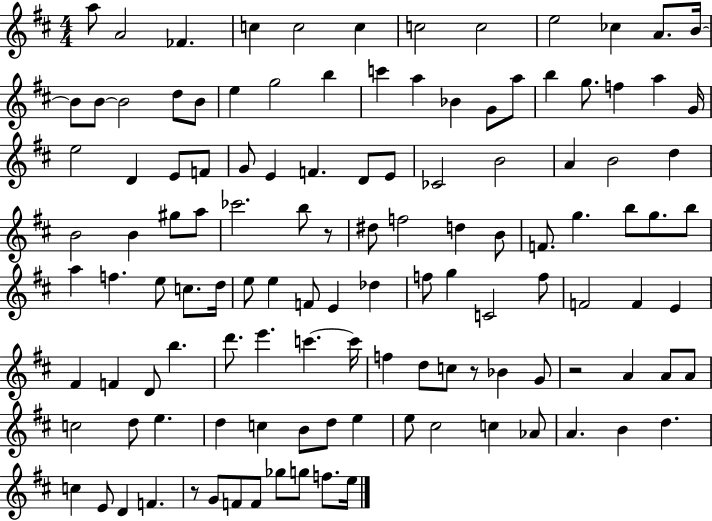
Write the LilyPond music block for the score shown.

{
  \clef treble
  \numericTimeSignature
  \time 4/4
  \key d \major
  a''8 a'2 fes'4. | c''4 c''2 c''4 | c''2 c''2 | e''2 ces''4 a'8. b'16~ | \break b'8 b'8~ b'2 d''8 b'8 | e''4 g''2 b''4 | c'''4 a''4 bes'4 g'8 a''8 | b''4 g''8. f''4 a''4 g'16 | \break e''2 d'4 e'8 f'8 | g'8 e'4 f'4. d'8 e'8 | ces'2 b'2 | a'4 b'2 d''4 | \break b'2 b'4 gis''8 a''8 | ces'''2. b''8 r8 | dis''8 f''2 d''4 b'8 | f'8. g''4. b''8 g''8. b''8 | \break a''4 f''4. e''8 c''8. d''16 | e''8 e''4 f'8 e'4 des''4 | f''8 g''4 c'2 f''8 | f'2 f'4 e'4 | \break fis'4 f'4 d'8 b''4. | d'''8. e'''4. c'''4.~ c'''16 | f''4 d''8 c''8 r8 bes'4 g'8 | r2 a'4 a'8 a'8 | \break c''2 d''8 e''4. | d''4 c''4 b'8 d''8 e''4 | e''8 cis''2 c''4 aes'8 | a'4. b'4 d''4. | \break c''4 e'8 d'4 f'4. | r8 g'8 f'8 f'8 ges''8 g''8 f''8. e''16 | \bar "|."
}